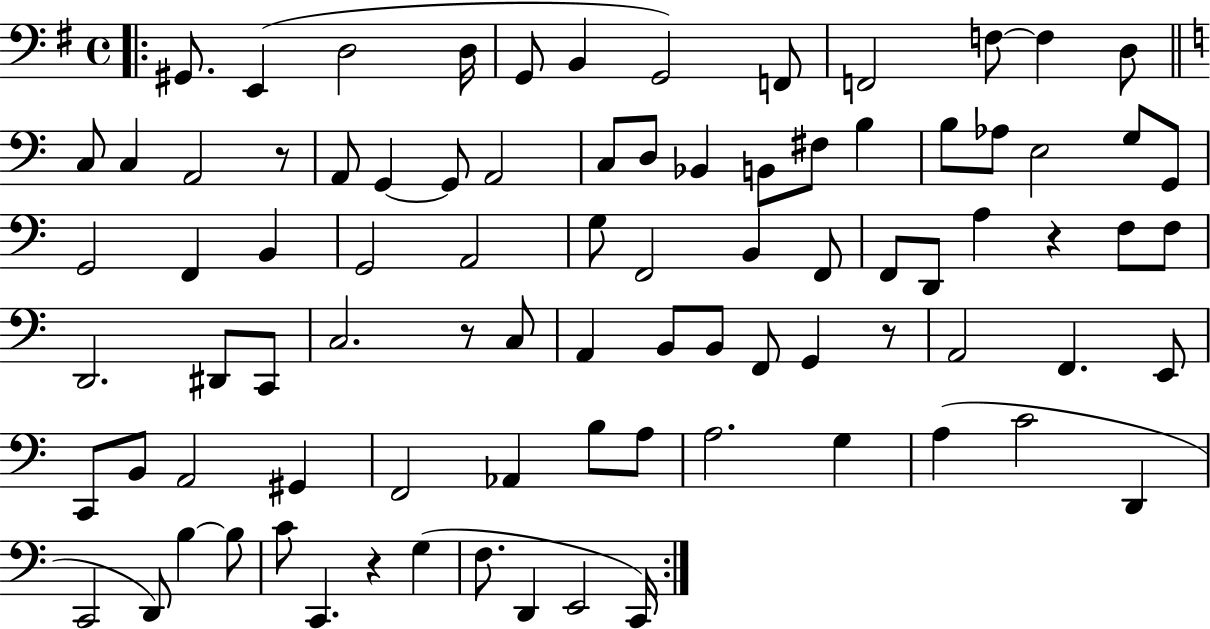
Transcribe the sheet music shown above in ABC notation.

X:1
T:
M:C
L:1/8
K:G clef=bass
|: ^G,,3/2 (E,,2 D,4 D,/2 | G,, B,,2 G,,4) =F,, | =F,,4 =F,- =F,2 D, ||
K:C clef=bass
C, C,2 A,,4 z | A,, G,,2- G,, A,,4 | C, D, _B,,2 =B,, ^F, =B,2 | B, _A, E,4 G, G,, |
G,,4 F,,2 B,,2 | G,,4 A,,4 | G, F,,4 B,,2 F,, | F,, D,, A,2 z2 F, F, |
D,,6 ^D,, C,, | C,6 z C, | A,,2 B,, B,, F,, G,,2 z | A,,4 F,,3 E,, |
C,, B,, A,,4 ^G,,2 | F,,4 _A,,2 B, =A, | A,6 G,2 | (A,2 C4 D,,2 |
C,,4 D,,) B,2- B, | C C,,3 z2 (G,2 | F,3/2 D,,2 E,,4 C,,/2) :|